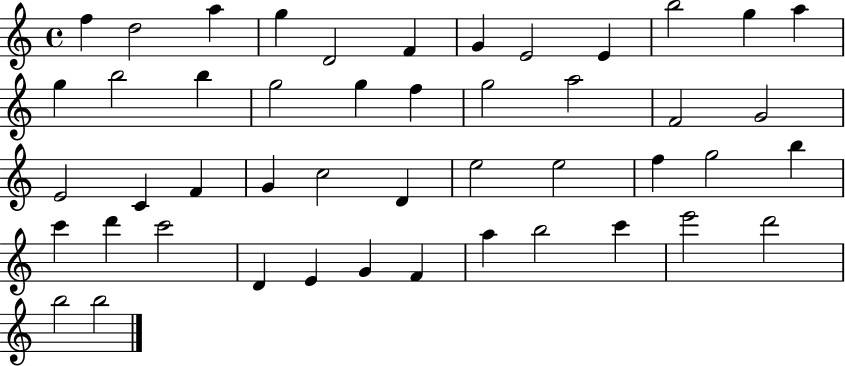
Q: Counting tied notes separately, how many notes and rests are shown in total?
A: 47